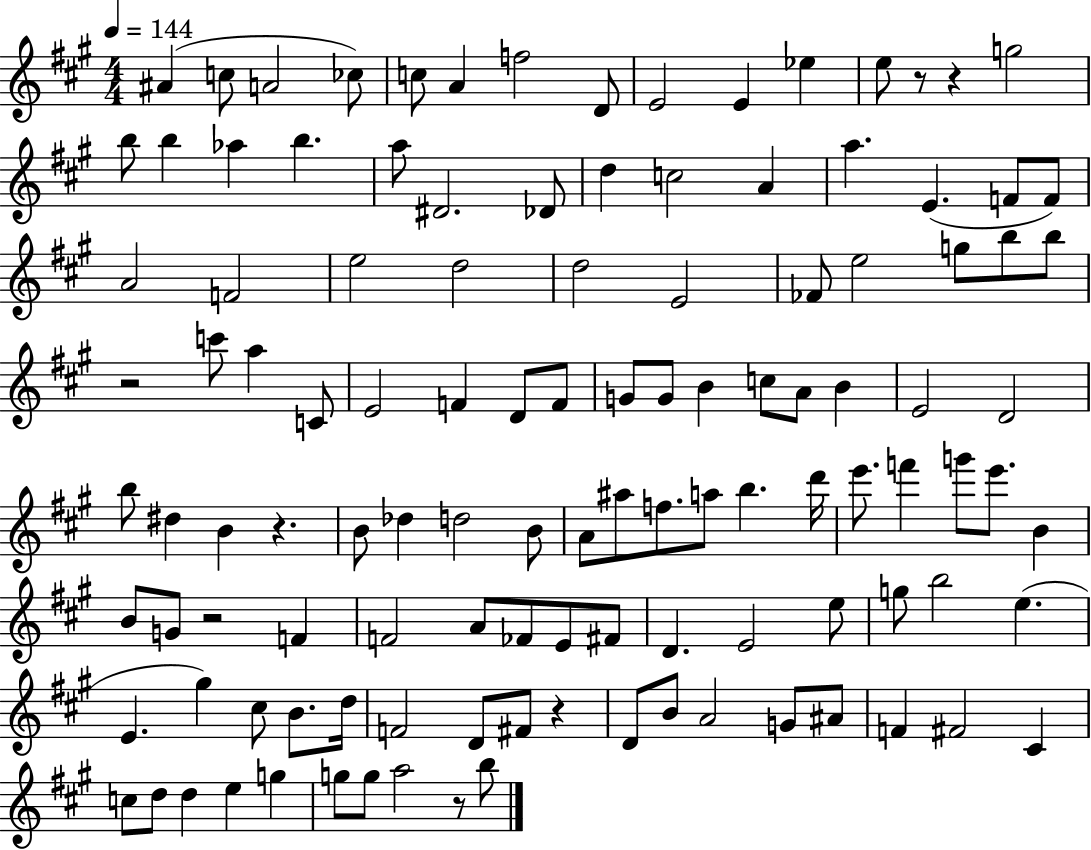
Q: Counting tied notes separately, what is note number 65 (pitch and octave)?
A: B5